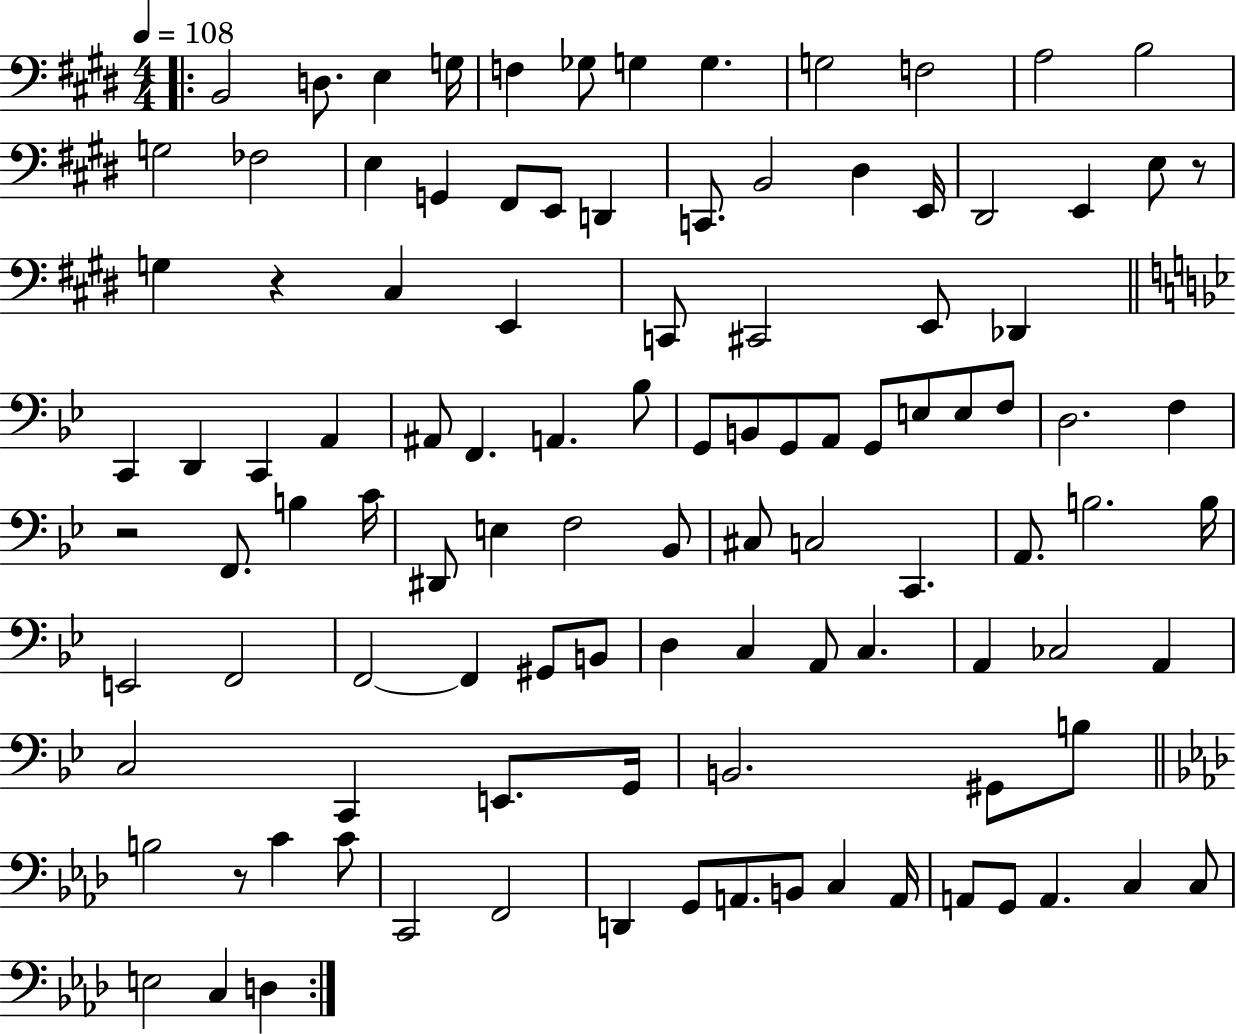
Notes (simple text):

B2/h D3/e. E3/q G3/s F3/q Gb3/e G3/q G3/q. G3/h F3/h A3/h B3/h G3/h Fb3/h E3/q G2/q F#2/e E2/e D2/q C2/e. B2/h D#3/q E2/s D#2/h E2/q E3/e R/e G3/q R/q C#3/q E2/q C2/e C#2/h E2/e Db2/q C2/q D2/q C2/q A2/q A#2/e F2/q. A2/q. Bb3/e G2/e B2/e G2/e A2/e G2/e E3/e E3/e F3/e D3/h. F3/q R/h F2/e. B3/q C4/s D#2/e E3/q F3/h Bb2/e C#3/e C3/h C2/q. A2/e. B3/h. B3/s E2/h F2/h F2/h F2/q G#2/e B2/e D3/q C3/q A2/e C3/q. A2/q Cb3/h A2/q C3/h C2/q E2/e. G2/s B2/h. G#2/e B3/e B3/h R/e C4/q C4/e C2/h F2/h D2/q G2/e A2/e. B2/e C3/q A2/s A2/e G2/e A2/q. C3/q C3/e E3/h C3/q D3/q